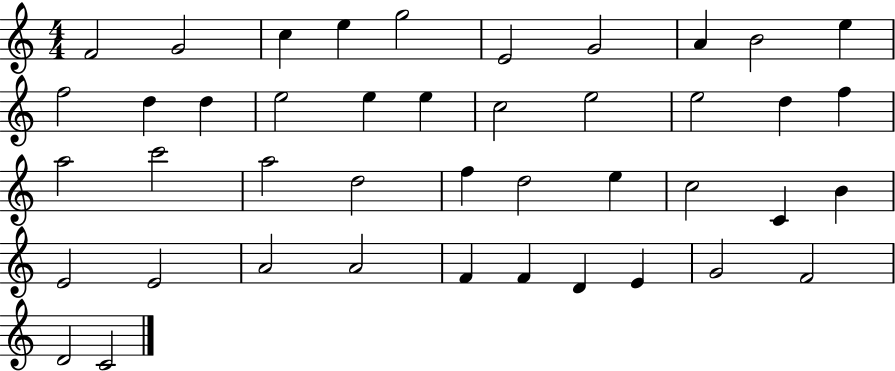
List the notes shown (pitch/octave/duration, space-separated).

F4/h G4/h C5/q E5/q G5/h E4/h G4/h A4/q B4/h E5/q F5/h D5/q D5/q E5/h E5/q E5/q C5/h E5/h E5/h D5/q F5/q A5/h C6/h A5/h D5/h F5/q D5/h E5/q C5/h C4/q B4/q E4/h E4/h A4/h A4/h F4/q F4/q D4/q E4/q G4/h F4/h D4/h C4/h